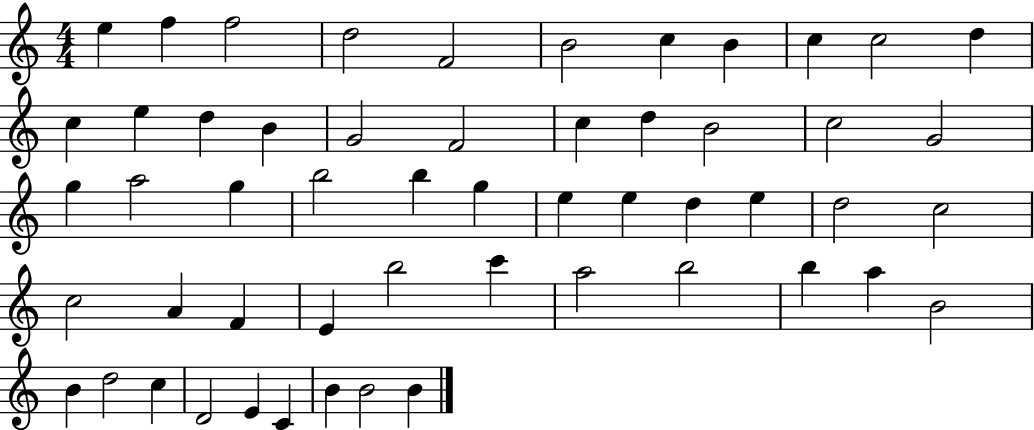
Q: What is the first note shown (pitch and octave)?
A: E5